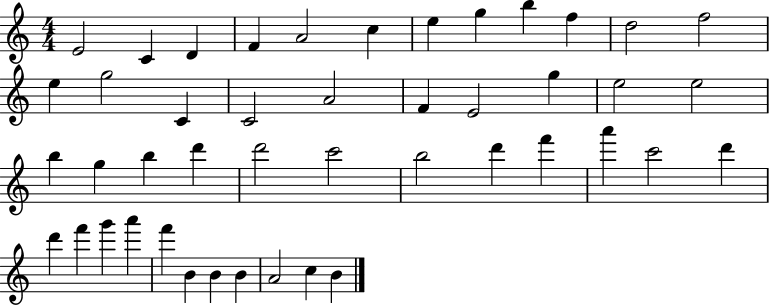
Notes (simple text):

E4/h C4/q D4/q F4/q A4/h C5/q E5/q G5/q B5/q F5/q D5/h F5/h E5/q G5/h C4/q C4/h A4/h F4/q E4/h G5/q E5/h E5/h B5/q G5/q B5/q D6/q D6/h C6/h B5/h D6/q F6/q A6/q C6/h D6/q D6/q F6/q G6/q A6/q F6/q B4/q B4/q B4/q A4/h C5/q B4/q